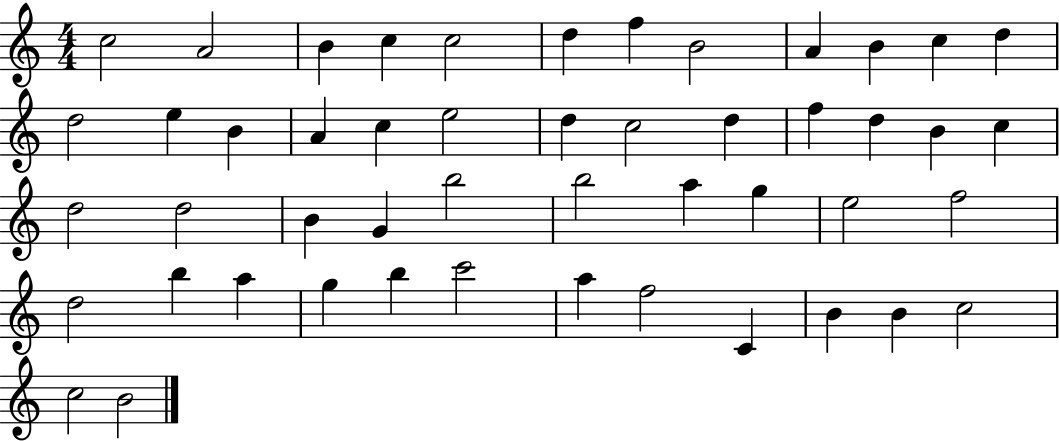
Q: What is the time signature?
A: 4/4